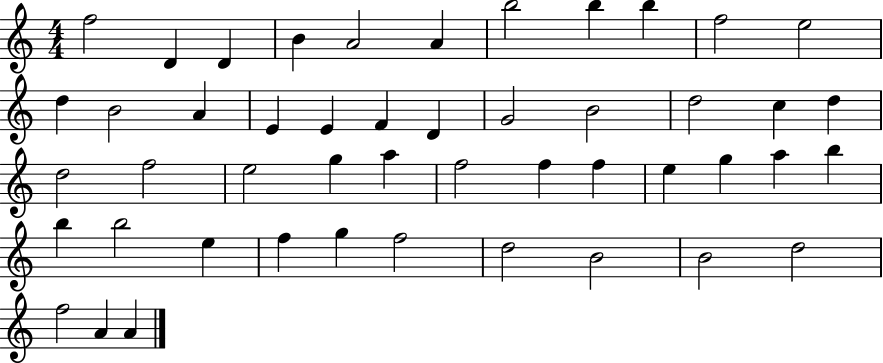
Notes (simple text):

F5/h D4/q D4/q B4/q A4/h A4/q B5/h B5/q B5/q F5/h E5/h D5/q B4/h A4/q E4/q E4/q F4/q D4/q G4/h B4/h D5/h C5/q D5/q D5/h F5/h E5/h G5/q A5/q F5/h F5/q F5/q E5/q G5/q A5/q B5/q B5/q B5/h E5/q F5/q G5/q F5/h D5/h B4/h B4/h D5/h F5/h A4/q A4/q